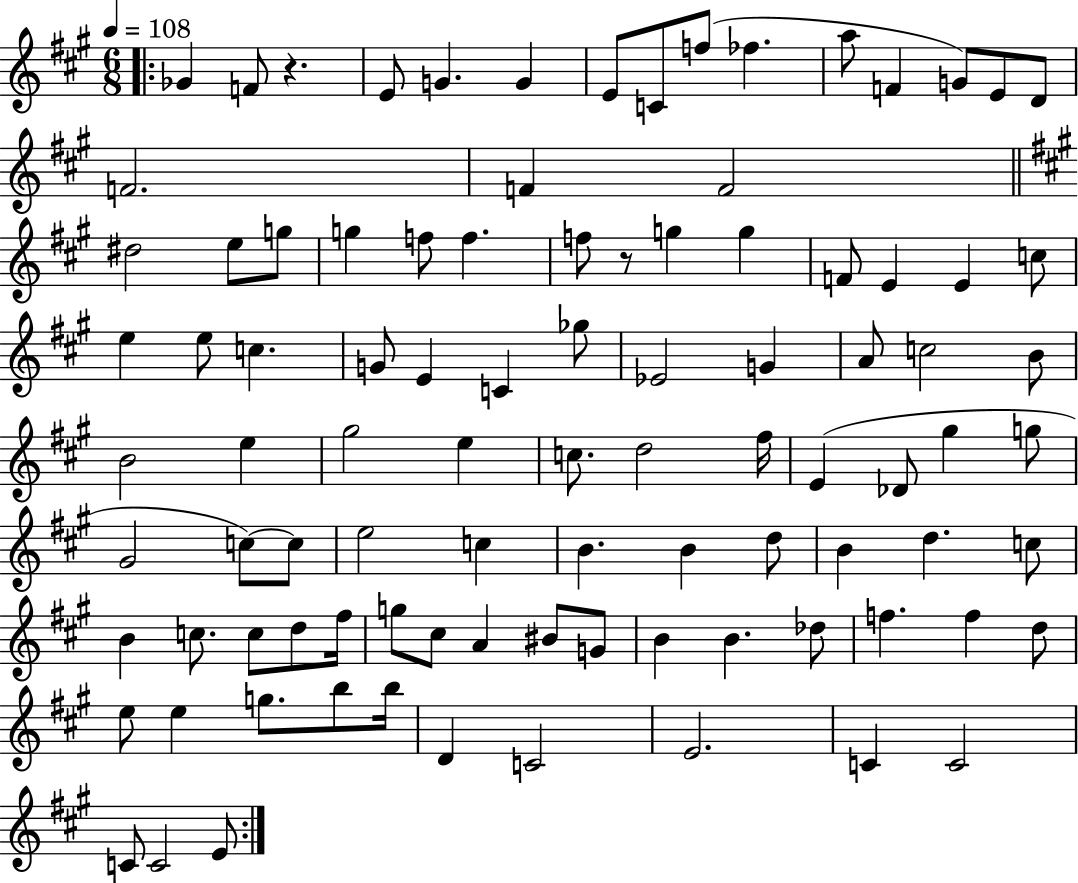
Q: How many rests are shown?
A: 2